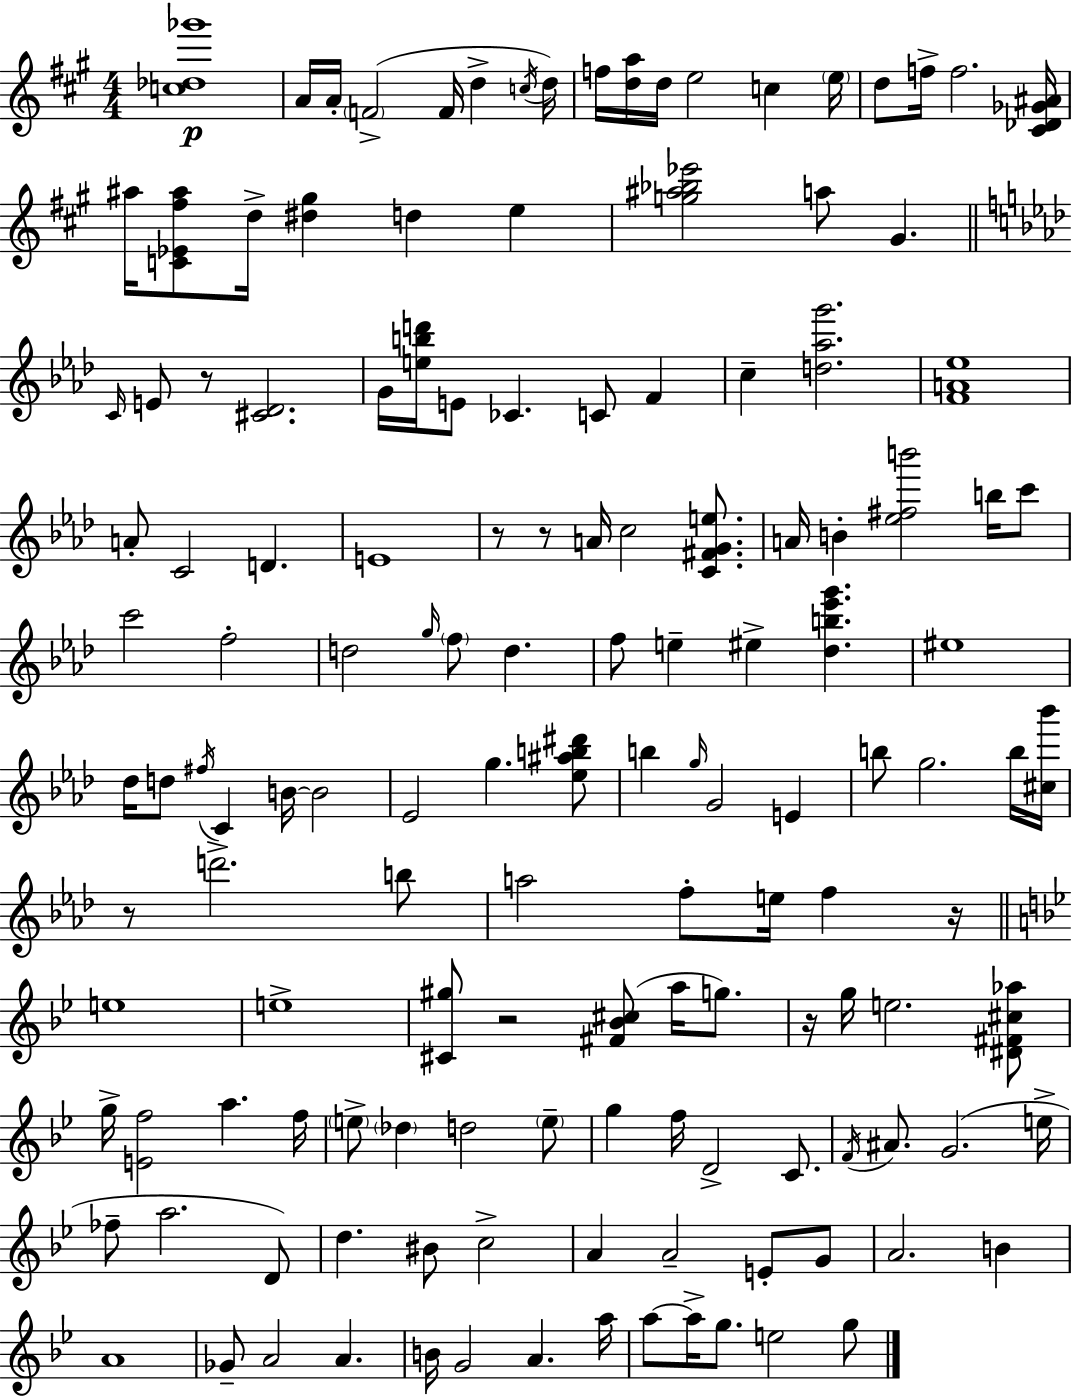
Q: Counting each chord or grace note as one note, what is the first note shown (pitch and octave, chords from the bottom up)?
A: [C5,Db5,Gb6]